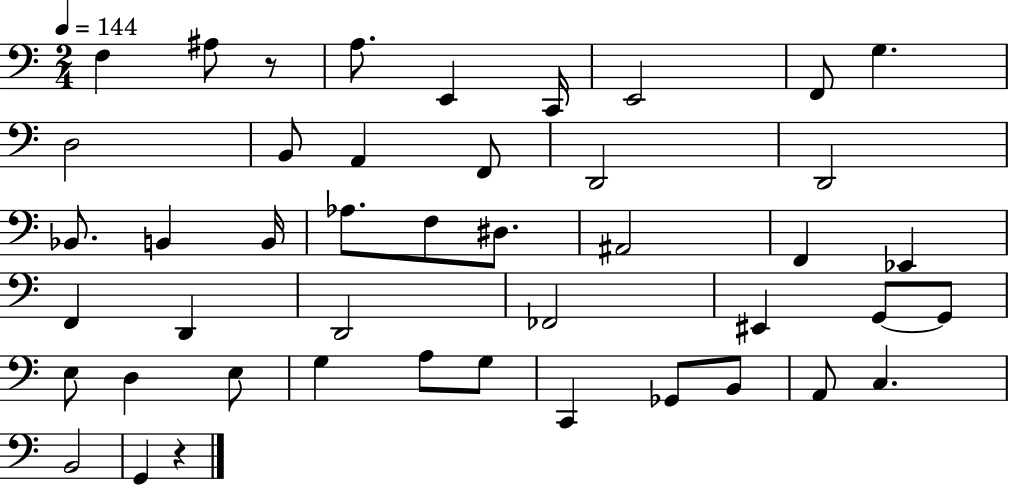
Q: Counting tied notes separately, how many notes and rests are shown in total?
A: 45